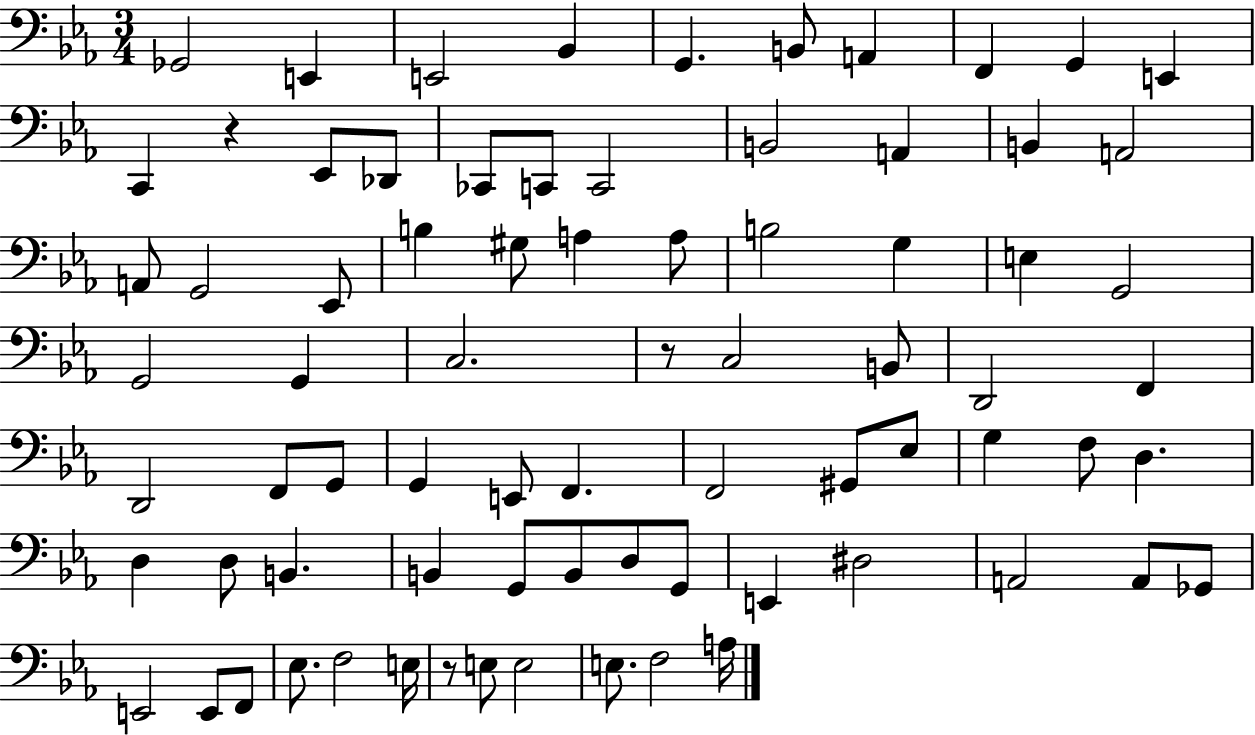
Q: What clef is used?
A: bass